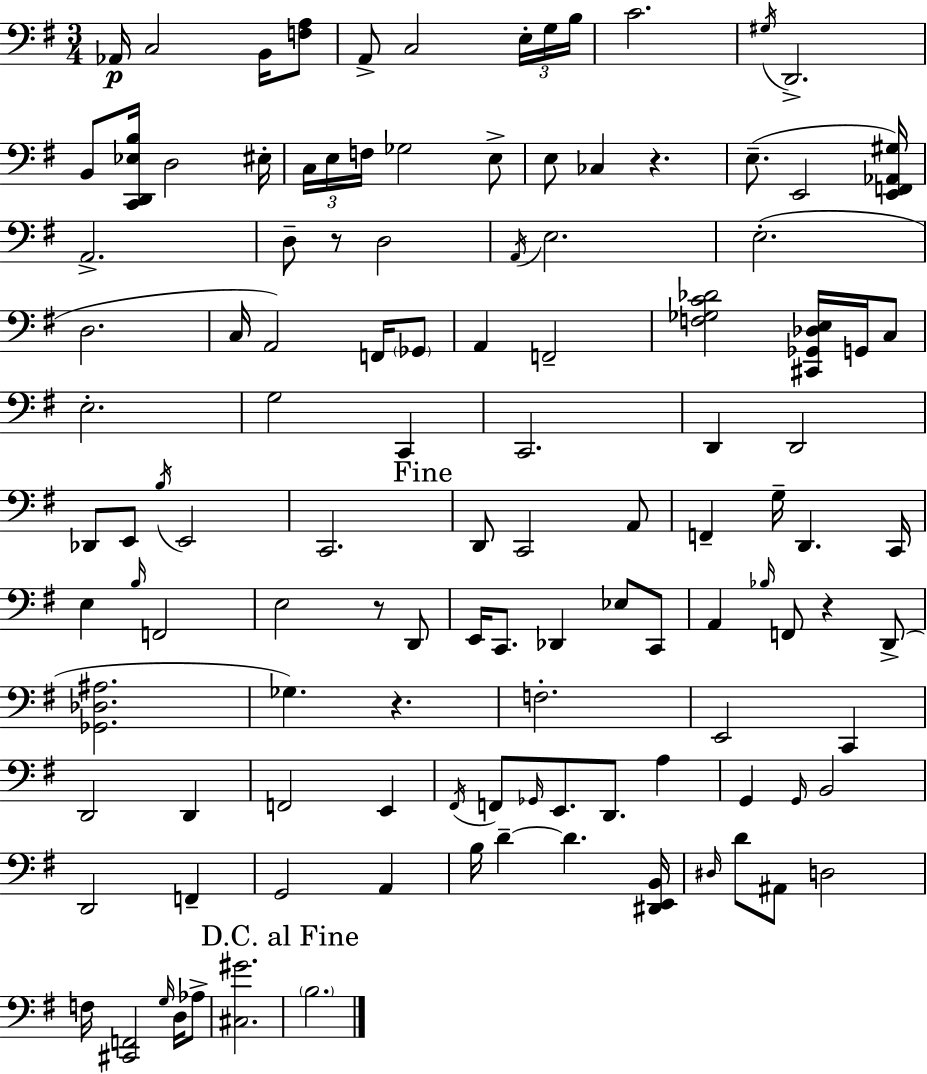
Ab2/s C3/h B2/s [F3,A3]/e A2/e C3/h 3(E3/s G3/s B3/s) C4/h. {G#3/s} D2/h. B2/e [C2,D2,Eb3,B3]/s D3/h E#3/s 3(C3/s E3/s F3/s) Gb3/h E3/e E3/e Cb3/q R/q. E3/e. E2/h [E2,F2,Ab2,G#3]/s A2/h. D3/e R/e D3/h {A2/s} E3/h. E3/h. D3/h. C3/s A2/h F2/s Gb2/e A2/q F2/h [F3,Gb3,C4,Db4]/h [C#2,Gb2,Db3,E3]/s G2/s C3/e E3/h. G3/h C2/q C2/h. D2/q D2/h Db2/e E2/e {B3/s} E2/h C2/h. D2/e C2/h A2/e F2/q G3/s D2/q. C2/s E3/q {B3/s} F2/h E3/h R/e D2/e E2/s C2/e. Db2/q Eb3/e C2/e A2/q {Bb3/s} F2/e R/q D2/e [Gb2,Db3,A#3]/h. Gb3/q. R/q. F3/h. E2/h C2/q D2/h D2/q F2/h E2/q {F#2/s} F2/e {Gb2/s} E2/e. D2/e. A3/q G2/q {G2/s} B2/h D2/h F2/q G2/h A2/q B3/s D4/q D4/q. [D#2,E2,B2]/s {D#3/s} D4/e A#2/e D3/h F3/s [C#2,F2]/h {G3/s} D3/s Ab3/e [C#3,G#4]/h. B3/h.